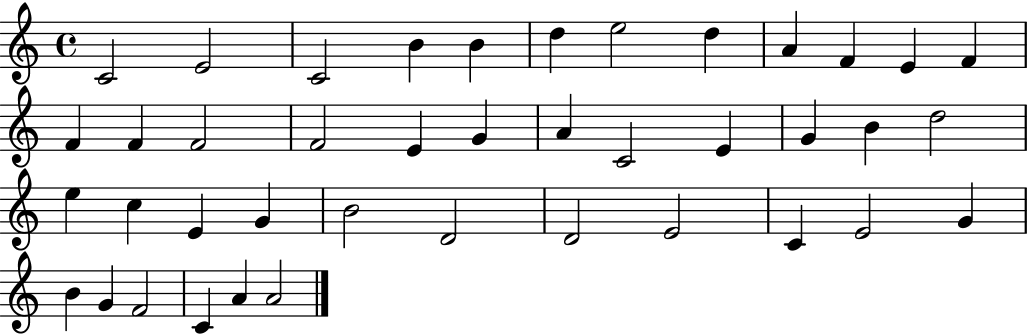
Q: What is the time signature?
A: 4/4